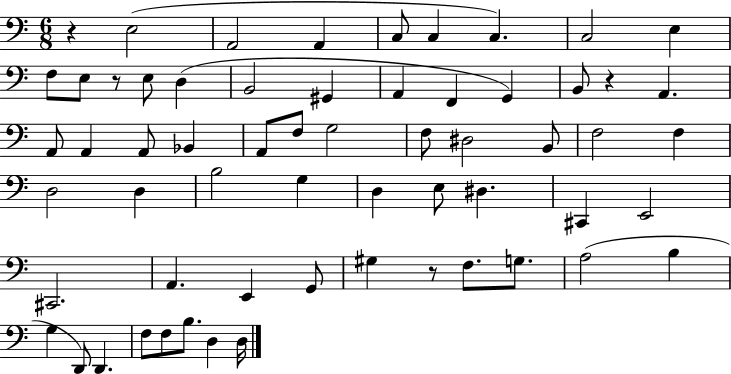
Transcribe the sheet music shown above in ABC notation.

X:1
T:
M:6/8
L:1/8
K:C clef=bass
z2 (E,4 | A,,4 A,,2 | C, C,2 C,3) | C,4 E,2 |
F, E, z E, (D,2 | B,,4 ^G,,2 | A,,2 F,,2 G,,2) | B,, z2 A,,3 |
A,, A,,2 A,, _B,,2 | A,, F, G,4 | F, ^D,4 B,, | F,4 F,2 |
D,4 D,2 | B,4 G,2 | D,2 E, ^D,3 | ^C,,2 E,,4 |
^C,,6 | A,,3 E,,2 G,, | ^G,2 z F,3/2 =G,3/2 | (A,4 B,2 |
G,2 D,,) D,,3 | F, F, B,3/2 D,2 D,/2 |]